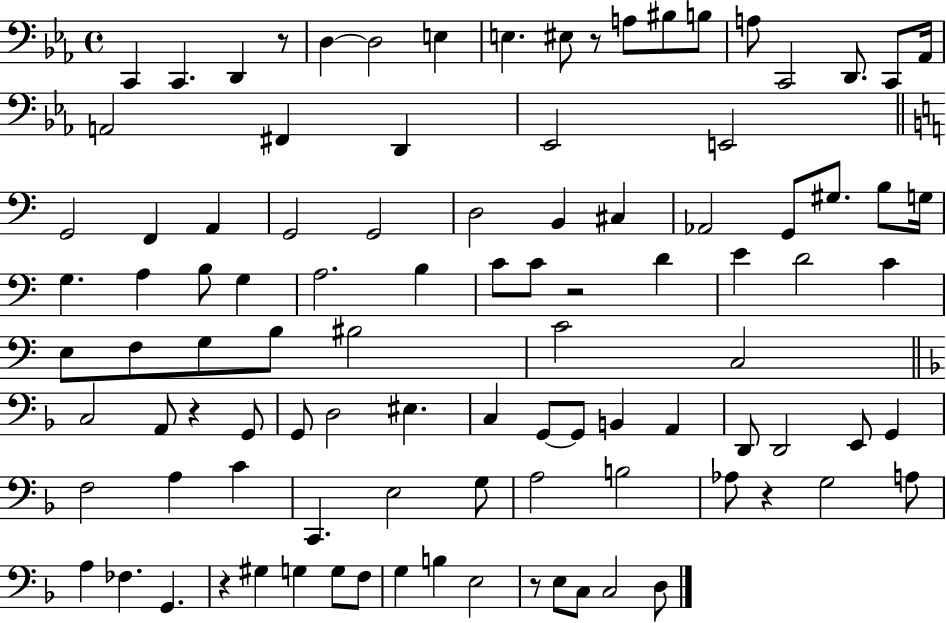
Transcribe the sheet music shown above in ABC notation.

X:1
T:
M:C
L:1/8
K:Eb clef=bass
C,,2 C,,3 D,,2 z | D,2- D,4 =E,2 | =E,3 ^E, z =A, ^B, =B, | =A, C,,4 D,,3/2 C,, _A,,/2 |
=A,,4 ^F,,2 D,,2 | E,,4 =E,,4 ||
K:C clef=bass
G,,4 F,,2 A,,2 | G,,4 G,,4 | D,4 B,,2 ^C,2 | _A,,4 G,, ^G,3/2 B, =G,/2 |
G,3 A,2 B, G,2 | A,6 B,2 | C C z4 D2 | E2 D4 C2 |
E, F, G, B, ^B,4 | C4 C,4 ||
K:F clef=bass
C,4 A,, z2 G,, | G,, D,4 ^E,3 | C,2 G,,- G,, =B,,2 A,,2 | D,, D,,4 E,, G,,2 |
F,4 A,2 C2 | C,,3 E,4 G, | A,4 =B,4 | _A, z2 G,4 =A, |
A,2 _F,3 G,,3 | z2 ^G,2 =G,2 =G, F, | G,2 =B,2 E,4 | z E, C, C,4 D, |]